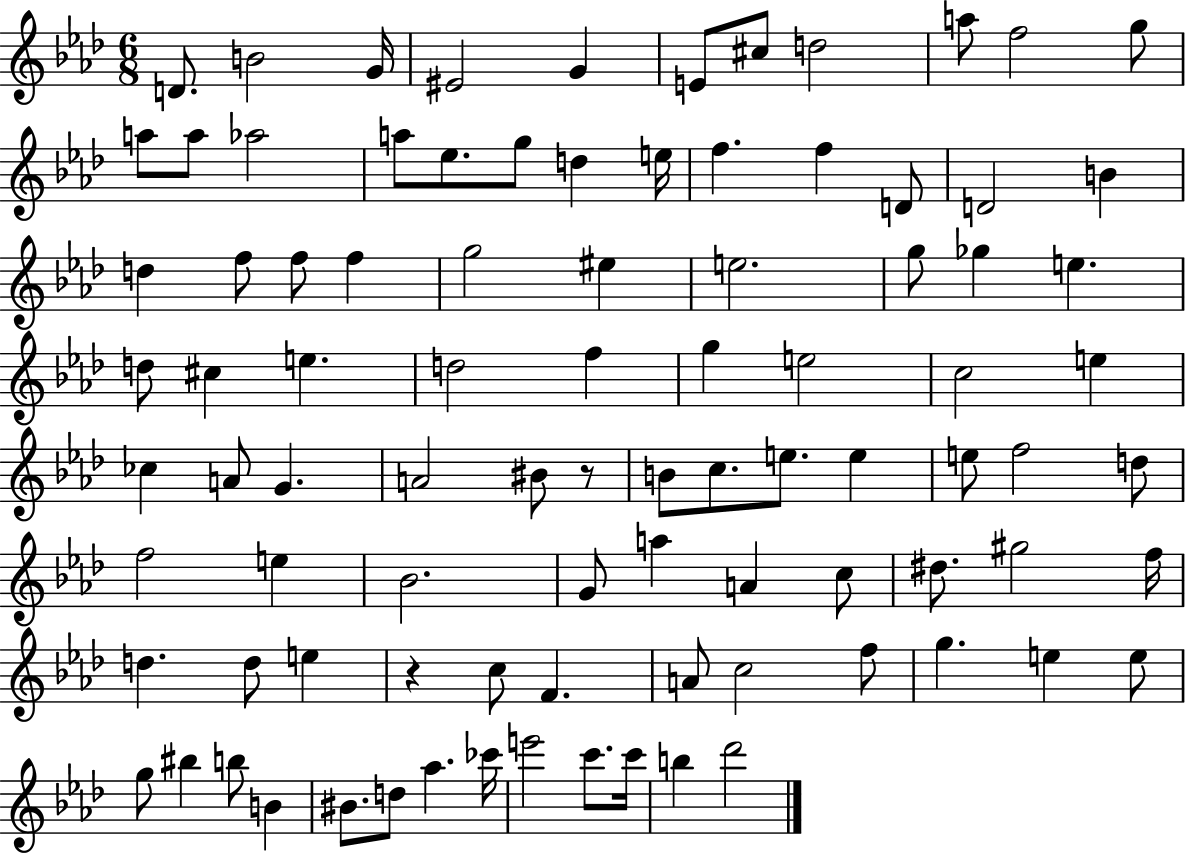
D4/e. B4/h G4/s E#4/h G4/q E4/e C#5/e D5/h A5/e F5/h G5/e A5/e A5/e Ab5/h A5/e Eb5/e. G5/e D5/q E5/s F5/q. F5/q D4/e D4/h B4/q D5/q F5/e F5/e F5/q G5/h E#5/q E5/h. G5/e Gb5/q E5/q. D5/e C#5/q E5/q. D5/h F5/q G5/q E5/h C5/h E5/q Cb5/q A4/e G4/q. A4/h B#4/e R/e B4/e C5/e. E5/e. E5/q E5/e F5/h D5/e F5/h E5/q Bb4/h. G4/e A5/q A4/q C5/e D#5/e. G#5/h F5/s D5/q. D5/e E5/q R/q C5/e F4/q. A4/e C5/h F5/e G5/q. E5/q E5/e G5/e B#5/q B5/e B4/q B#4/e. D5/e Ab5/q. Cb6/s E6/h C6/e. C6/s B5/q Db6/h